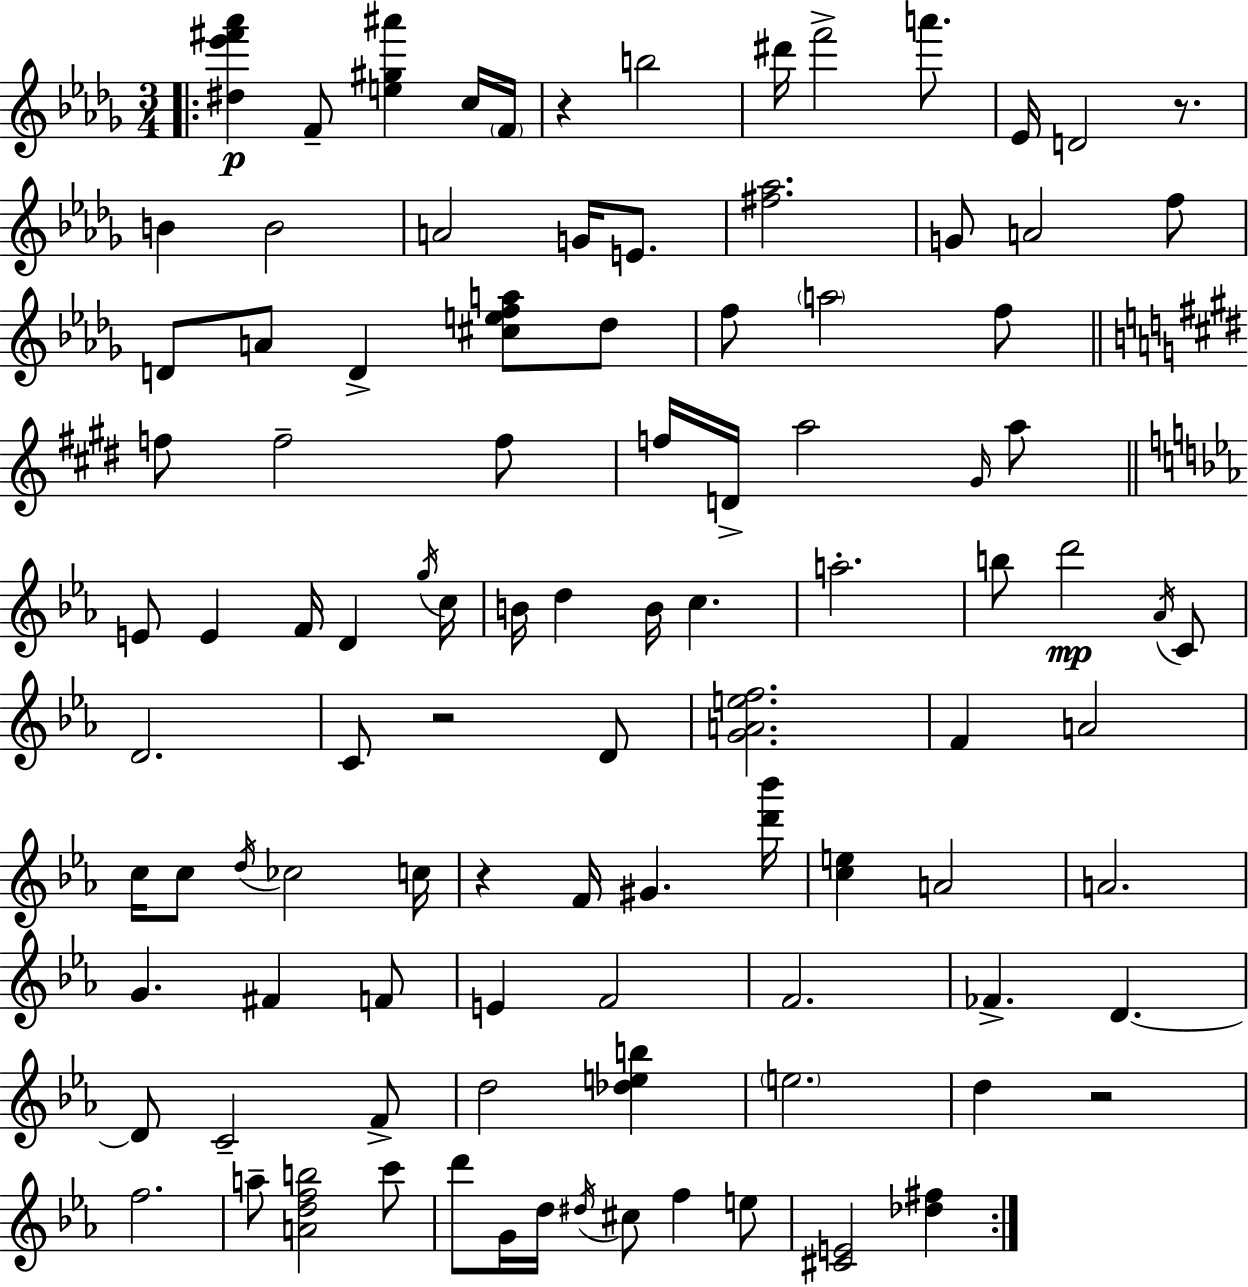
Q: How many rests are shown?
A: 5